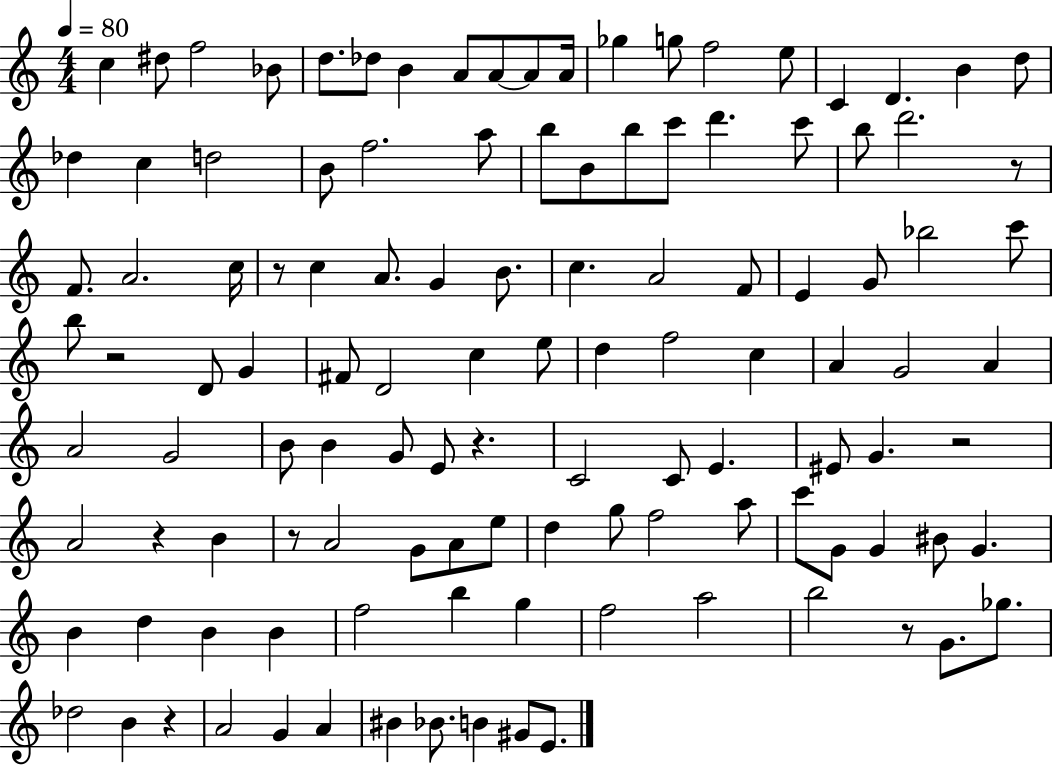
C5/q D#5/e F5/h Bb4/e D5/e. Db5/e B4/q A4/e A4/e A4/e A4/s Gb5/q G5/e F5/h E5/e C4/q D4/q. B4/q D5/e Db5/q C5/q D5/h B4/e F5/h. A5/e B5/e B4/e B5/e C6/e D6/q. C6/e B5/e D6/h. R/e F4/e. A4/h. C5/s R/e C5/q A4/e. G4/q B4/e. C5/q. A4/h F4/e E4/q G4/e Bb5/h C6/e B5/e R/h D4/e G4/q F#4/e D4/h C5/q E5/e D5/q F5/h C5/q A4/q G4/h A4/q A4/h G4/h B4/e B4/q G4/e E4/e R/q. C4/h C4/e E4/q. E#4/e G4/q. R/h A4/h R/q B4/q R/e A4/h G4/e A4/e E5/e D5/q G5/e F5/h A5/e C6/e G4/e G4/q B#4/e G4/q. B4/q D5/q B4/q B4/q F5/h B5/q G5/q F5/h A5/h B5/h R/e G4/e. Gb5/e. Db5/h B4/q R/q A4/h G4/q A4/q B#4/q Bb4/e. B4/q G#4/e E4/e.